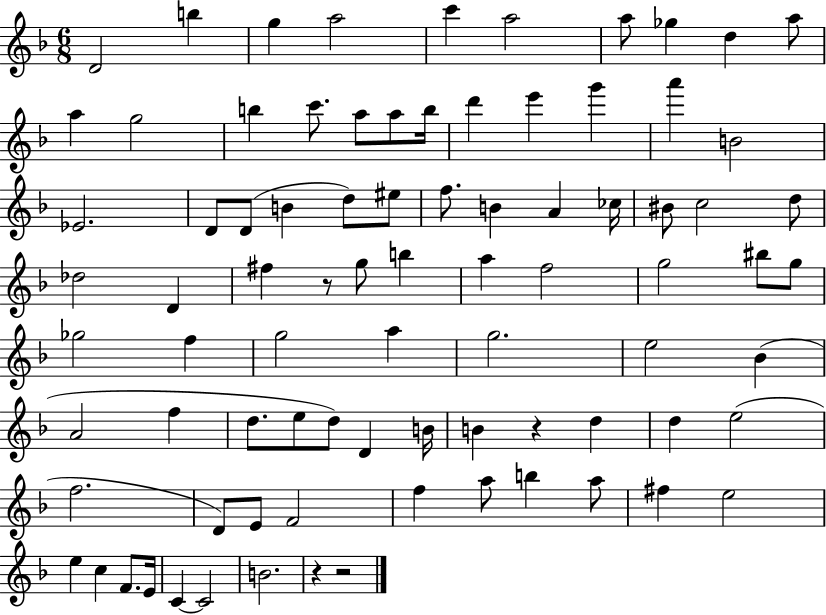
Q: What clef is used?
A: treble